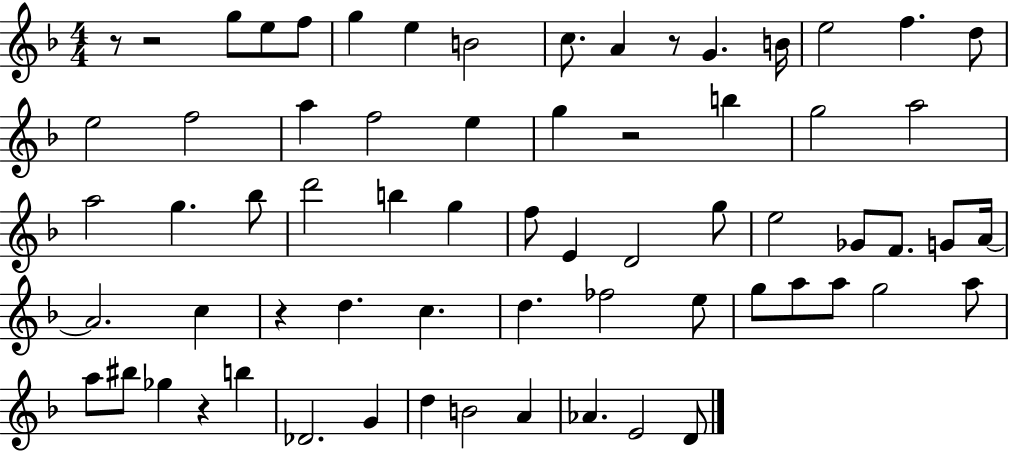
R/e R/h G5/e E5/e F5/e G5/q E5/q B4/h C5/e. A4/q R/e G4/q. B4/s E5/h F5/q. D5/e E5/h F5/h A5/q F5/h E5/q G5/q R/h B5/q G5/h A5/h A5/h G5/q. Bb5/e D6/h B5/q G5/q F5/e E4/q D4/h G5/e E5/h Gb4/e F4/e. G4/e A4/s A4/h. C5/q R/q D5/q. C5/q. D5/q. Fb5/h E5/e G5/e A5/e A5/e G5/h A5/e A5/e B#5/e Gb5/q R/q B5/q Db4/h. G4/q D5/q B4/h A4/q Ab4/q. E4/h D4/e